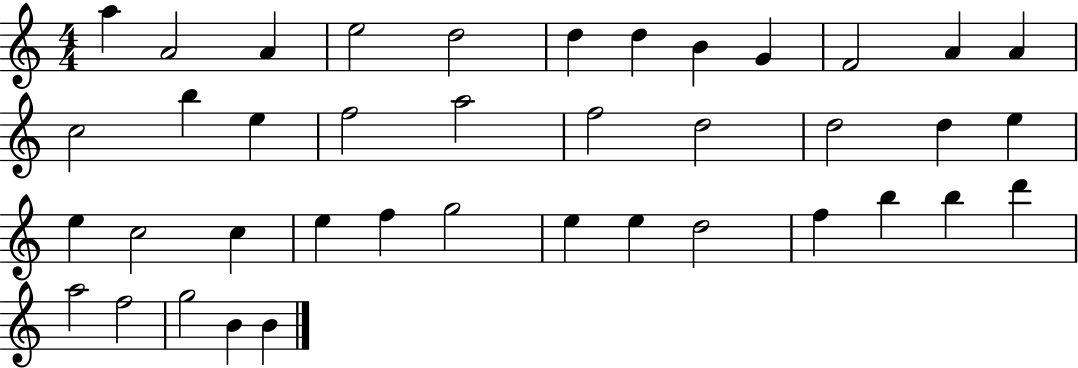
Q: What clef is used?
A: treble